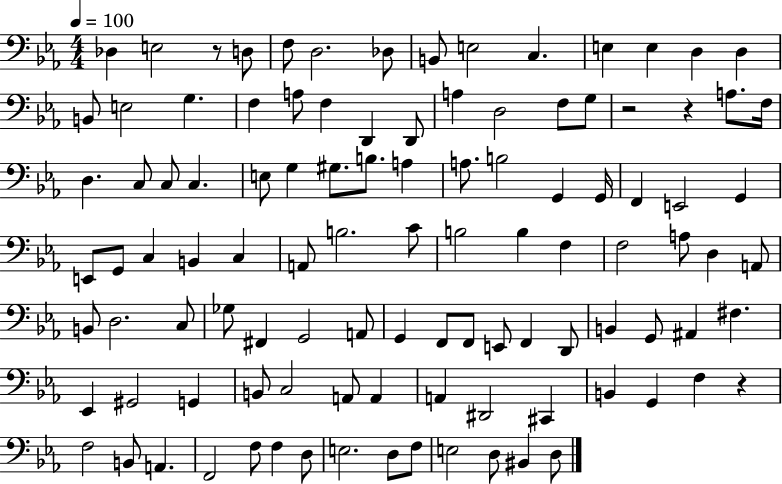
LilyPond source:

{
  \clef bass
  \numericTimeSignature
  \time 4/4
  \key ees \major
  \tempo 4 = 100
  des4 e2 r8 d8 | f8 d2. des8 | b,8 e2 c4. | e4 e4 d4 d4 | \break b,8 e2 g4. | f4 a8 f4 d,4 d,8 | a4 d2 f8 g8 | r2 r4 a8. f16 | \break d4. c8 c8 c4. | e8 g4 gis8. b8. a4 | a8. b2 g,4 g,16 | f,4 e,2 g,4 | \break e,8 g,8 c4 b,4 c4 | a,8 b2. c'8 | b2 b4 f4 | f2 a8 d4 a,8 | \break b,8 d2. c8 | ges8 fis,4 g,2 a,8 | g,4 f,8 f,8 e,8 f,4 d,8 | b,4 g,8 ais,4 fis4. | \break ees,4 gis,2 g,4 | b,8 c2 a,8 a,4 | a,4 dis,2 cis,4 | b,4 g,4 f4 r4 | \break f2 b,8 a,4. | f,2 f8 f4 d8 | e2. d8 f8 | e2 d8 bis,4 d8 | \break \bar "|."
}